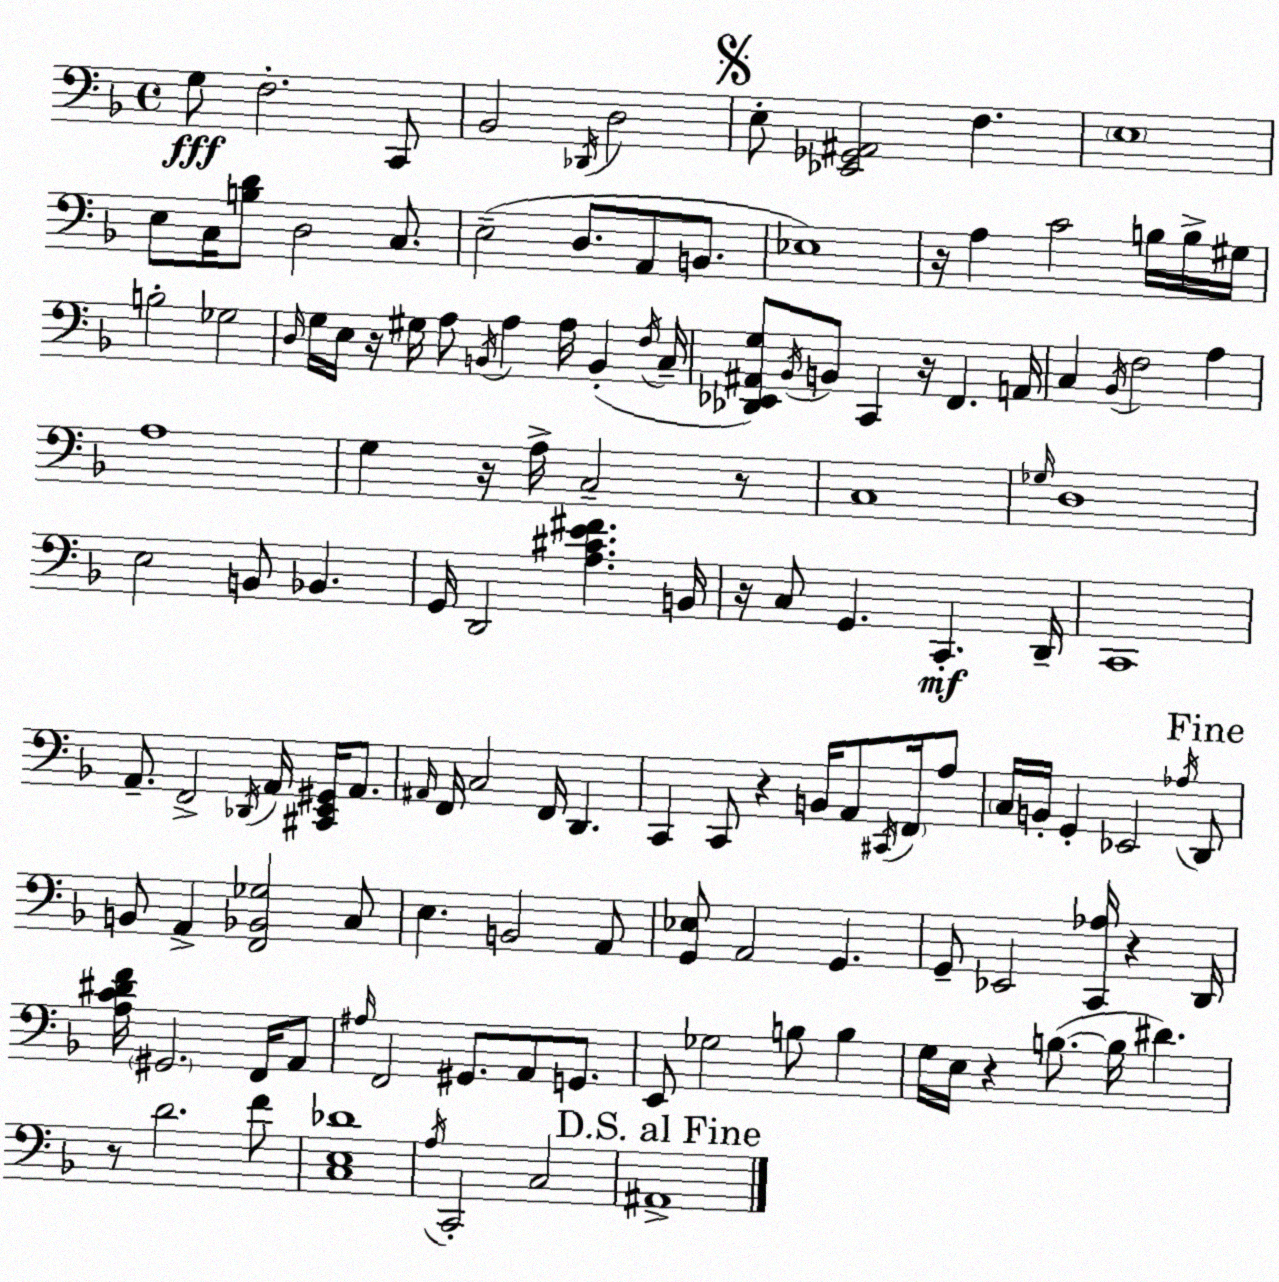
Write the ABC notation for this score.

X:1
T:
M:C
L:1/8
K:F clef=bass
!fff!G, .F,6 C,, | B,,4 {/_D,,/2} =D,4 !segno!| .E, [_E,,_G,,^A,,]4 F,3 | E,8 |
E, C,/2 [=B,D] D,4 C,3/2 | (!tenuto!E,4 D,3/2 A,, =B,,3/2 | _E,8) | z/2 A,2 C4 =B,/2 !accent!=B,/2 ^G,/2 |
.=B,4 _G,4 | {D,/2} G,/2 E,/2 z/2 ^G,/2 A, {/=B,,/2} A,2 A,/2 (.=B,,2 {/F,/2} !tenuto!C,/2 | [_D,,_E,,^A,,G,]) {/B,,/2} =B,, C,,2 z/2 F,,3 =A,,/2 | C,2 {/B,,/2} F,4 A,2 |
A,8 | G,2 z/2 !accent!A,/2 !tenuto!C,4 z | C,8 | {_G,/2} D,8 |
E,4 =B,, _B,,3 | G,,/2 D,,4 [A,^CE^F]3 =B,,/2 | z/2 C, G,,3 !mf!.C,,3 !tenuto!D,,/2 | C,,8 |
!tenuto!A,,3/2 !accent!F,,4 {/_D,,/2} A,,/2 [^C,,E,,^G,,]/2 A,,3/2 | {^A,,/2} F,,/2 C,4 F,,/2 D,,3 | C,,2 C,, z2 =B,,/2 A,, {/^C,,/2} F,,/2 A, | C,/2 .=B,,/2 .G,,2 _E,,4 {/_A,/2} D,, "^Fine"|
=B,, !accent!A,,2 [F,,_B,,_G,]4 C, | E,3 =B,,4 A,, | [G,,_E,] A,,4 G,,3 | !tenuto!G,, _E,,4 [C,,_A,]/2 z2 D,,/2 |
[A,C^DF]/2 ^G,,6 F,,/2 A,, | {^A,/2} F,,4 ^G,,3/2 =A,, =G,,3/2 | E,, _G,4 =B, =B,2 | G,/2 E,/2 z2 (=B,3/2- =B,/2 ^D3) |
z D6 F | [C,E,_D]8 | {/A,/2} .C,,4 C,4 | !accent!^A,,8 "^D.S. al Fine"|]